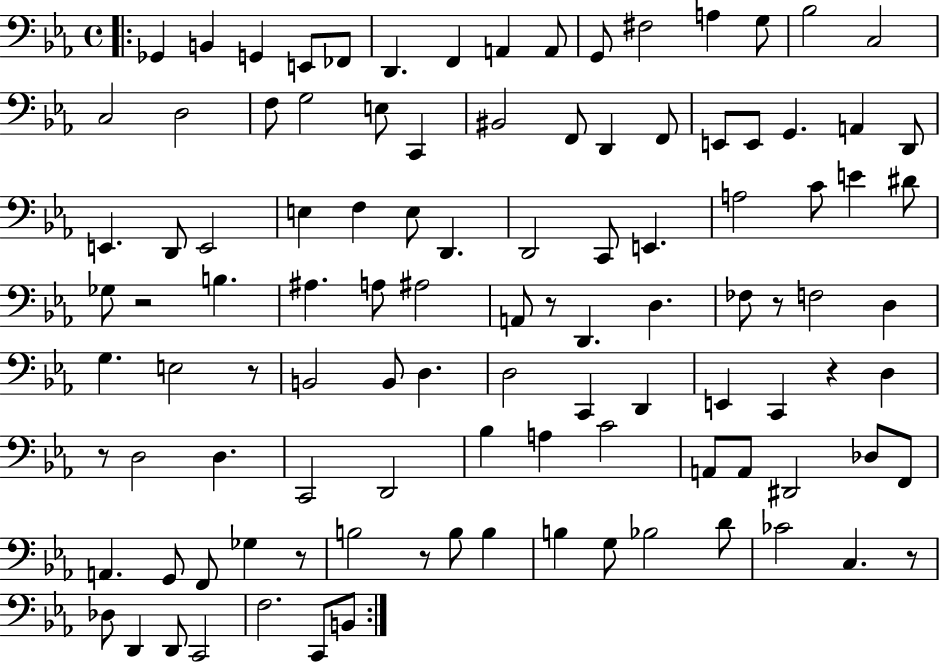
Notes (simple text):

Gb2/q B2/q G2/q E2/e Fb2/e D2/q. F2/q A2/q A2/e G2/e F#3/h A3/q G3/e Bb3/h C3/h C3/h D3/h F3/e G3/h E3/e C2/q B#2/h F2/e D2/q F2/e E2/e E2/e G2/q. A2/q D2/e E2/q. D2/e E2/h E3/q F3/q E3/e D2/q. D2/h C2/e E2/q. A3/h C4/e E4/q D#4/e Gb3/e R/h B3/q. A#3/q. A3/e A#3/h A2/e R/e D2/q. D3/q. Fb3/e R/e F3/h D3/q G3/q. E3/h R/e B2/h B2/e D3/q. D3/h C2/q D2/q E2/q C2/q R/q D3/q R/e D3/h D3/q. C2/h D2/h Bb3/q A3/q C4/h A2/e A2/e D#2/h Db3/e F2/e A2/q. G2/e F2/e Gb3/q R/e B3/h R/e B3/e B3/q B3/q G3/e Bb3/h D4/e Cb4/h C3/q. R/e Db3/e D2/q D2/e C2/h F3/h. C2/e B2/e